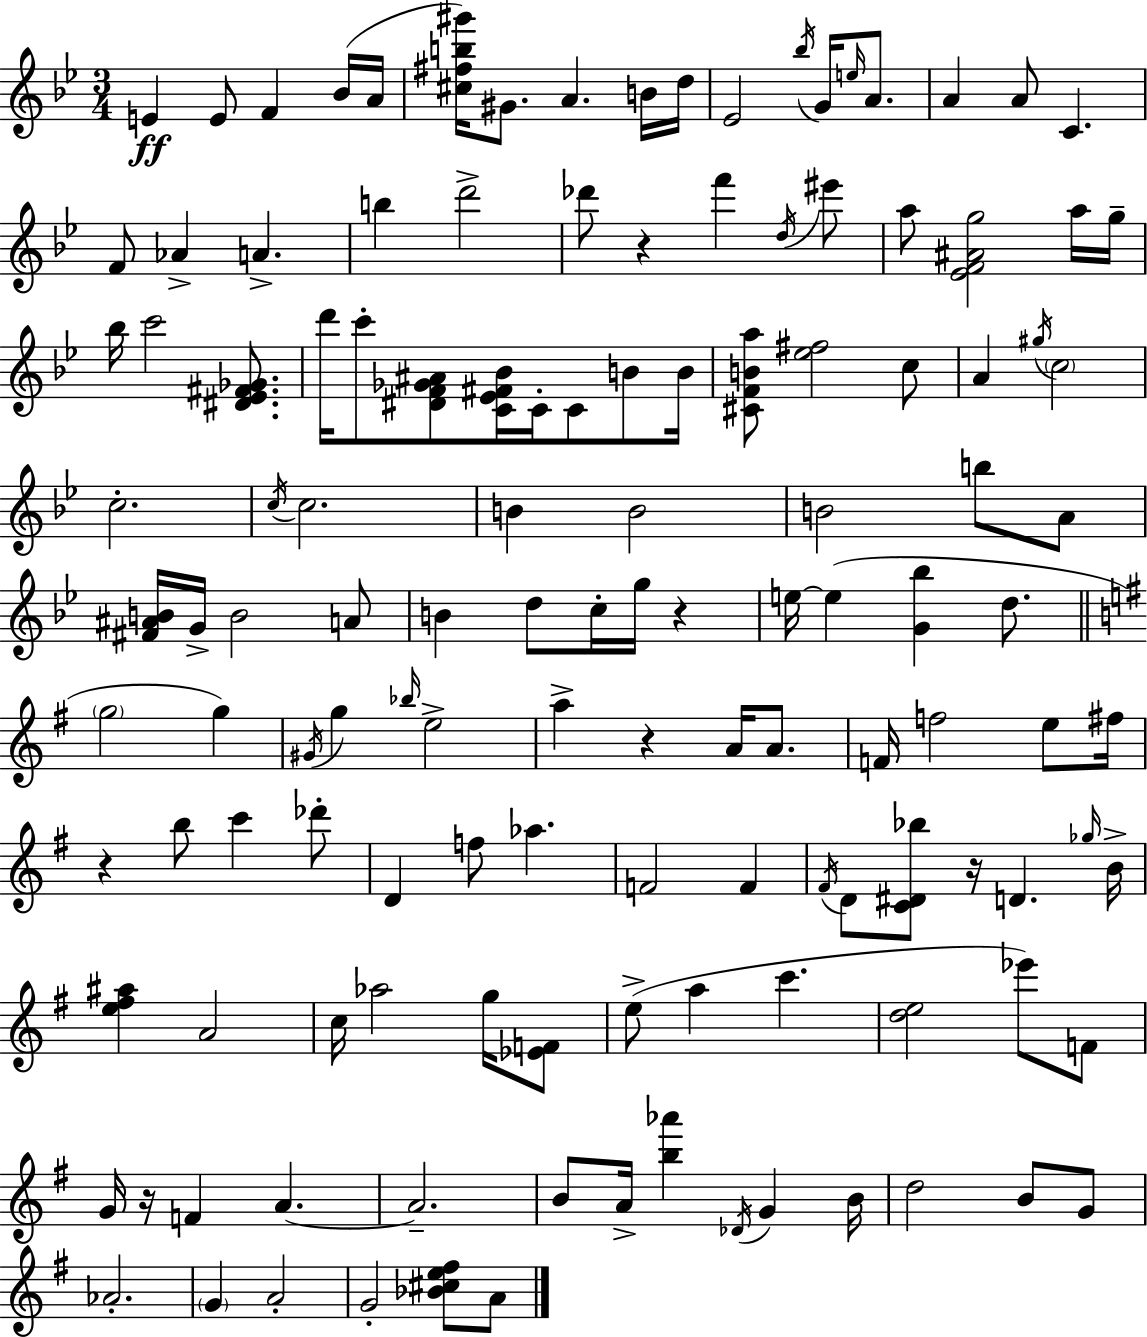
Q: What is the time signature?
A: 3/4